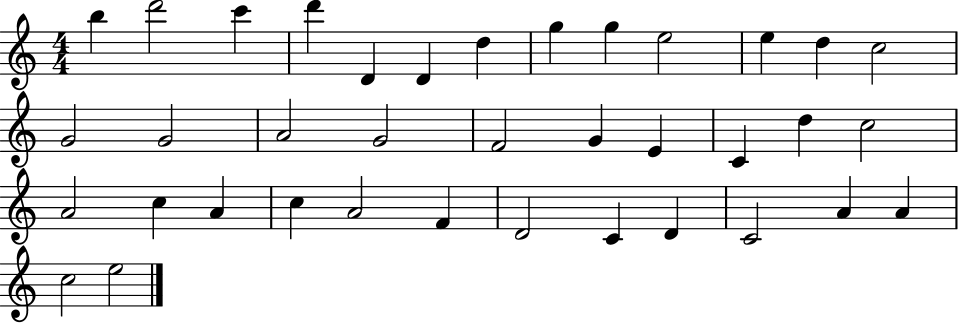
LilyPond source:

{
  \clef treble
  \numericTimeSignature
  \time 4/4
  \key c \major
  b''4 d'''2 c'''4 | d'''4 d'4 d'4 d''4 | g''4 g''4 e''2 | e''4 d''4 c''2 | \break g'2 g'2 | a'2 g'2 | f'2 g'4 e'4 | c'4 d''4 c''2 | \break a'2 c''4 a'4 | c''4 a'2 f'4 | d'2 c'4 d'4 | c'2 a'4 a'4 | \break c''2 e''2 | \bar "|."
}